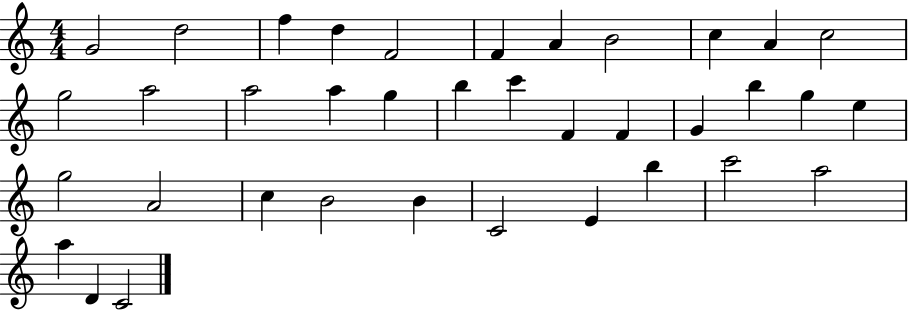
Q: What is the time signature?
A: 4/4